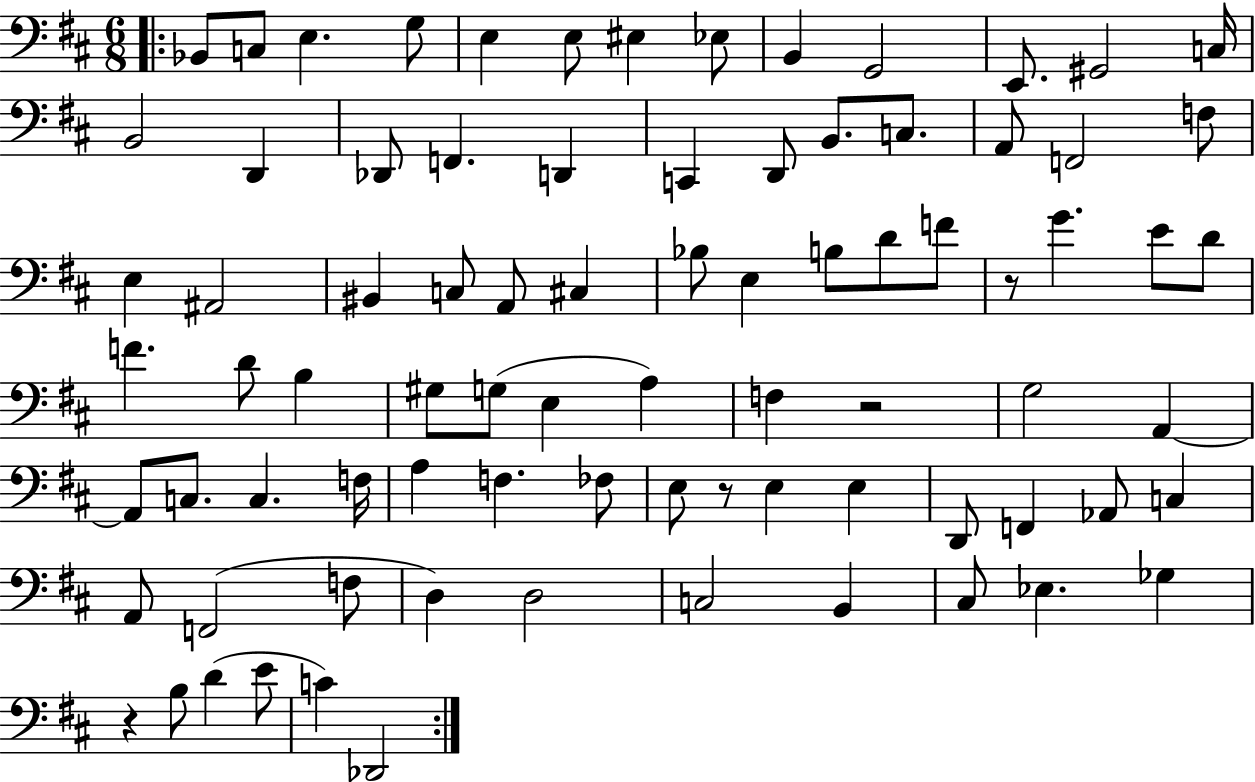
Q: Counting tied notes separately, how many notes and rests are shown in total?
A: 82